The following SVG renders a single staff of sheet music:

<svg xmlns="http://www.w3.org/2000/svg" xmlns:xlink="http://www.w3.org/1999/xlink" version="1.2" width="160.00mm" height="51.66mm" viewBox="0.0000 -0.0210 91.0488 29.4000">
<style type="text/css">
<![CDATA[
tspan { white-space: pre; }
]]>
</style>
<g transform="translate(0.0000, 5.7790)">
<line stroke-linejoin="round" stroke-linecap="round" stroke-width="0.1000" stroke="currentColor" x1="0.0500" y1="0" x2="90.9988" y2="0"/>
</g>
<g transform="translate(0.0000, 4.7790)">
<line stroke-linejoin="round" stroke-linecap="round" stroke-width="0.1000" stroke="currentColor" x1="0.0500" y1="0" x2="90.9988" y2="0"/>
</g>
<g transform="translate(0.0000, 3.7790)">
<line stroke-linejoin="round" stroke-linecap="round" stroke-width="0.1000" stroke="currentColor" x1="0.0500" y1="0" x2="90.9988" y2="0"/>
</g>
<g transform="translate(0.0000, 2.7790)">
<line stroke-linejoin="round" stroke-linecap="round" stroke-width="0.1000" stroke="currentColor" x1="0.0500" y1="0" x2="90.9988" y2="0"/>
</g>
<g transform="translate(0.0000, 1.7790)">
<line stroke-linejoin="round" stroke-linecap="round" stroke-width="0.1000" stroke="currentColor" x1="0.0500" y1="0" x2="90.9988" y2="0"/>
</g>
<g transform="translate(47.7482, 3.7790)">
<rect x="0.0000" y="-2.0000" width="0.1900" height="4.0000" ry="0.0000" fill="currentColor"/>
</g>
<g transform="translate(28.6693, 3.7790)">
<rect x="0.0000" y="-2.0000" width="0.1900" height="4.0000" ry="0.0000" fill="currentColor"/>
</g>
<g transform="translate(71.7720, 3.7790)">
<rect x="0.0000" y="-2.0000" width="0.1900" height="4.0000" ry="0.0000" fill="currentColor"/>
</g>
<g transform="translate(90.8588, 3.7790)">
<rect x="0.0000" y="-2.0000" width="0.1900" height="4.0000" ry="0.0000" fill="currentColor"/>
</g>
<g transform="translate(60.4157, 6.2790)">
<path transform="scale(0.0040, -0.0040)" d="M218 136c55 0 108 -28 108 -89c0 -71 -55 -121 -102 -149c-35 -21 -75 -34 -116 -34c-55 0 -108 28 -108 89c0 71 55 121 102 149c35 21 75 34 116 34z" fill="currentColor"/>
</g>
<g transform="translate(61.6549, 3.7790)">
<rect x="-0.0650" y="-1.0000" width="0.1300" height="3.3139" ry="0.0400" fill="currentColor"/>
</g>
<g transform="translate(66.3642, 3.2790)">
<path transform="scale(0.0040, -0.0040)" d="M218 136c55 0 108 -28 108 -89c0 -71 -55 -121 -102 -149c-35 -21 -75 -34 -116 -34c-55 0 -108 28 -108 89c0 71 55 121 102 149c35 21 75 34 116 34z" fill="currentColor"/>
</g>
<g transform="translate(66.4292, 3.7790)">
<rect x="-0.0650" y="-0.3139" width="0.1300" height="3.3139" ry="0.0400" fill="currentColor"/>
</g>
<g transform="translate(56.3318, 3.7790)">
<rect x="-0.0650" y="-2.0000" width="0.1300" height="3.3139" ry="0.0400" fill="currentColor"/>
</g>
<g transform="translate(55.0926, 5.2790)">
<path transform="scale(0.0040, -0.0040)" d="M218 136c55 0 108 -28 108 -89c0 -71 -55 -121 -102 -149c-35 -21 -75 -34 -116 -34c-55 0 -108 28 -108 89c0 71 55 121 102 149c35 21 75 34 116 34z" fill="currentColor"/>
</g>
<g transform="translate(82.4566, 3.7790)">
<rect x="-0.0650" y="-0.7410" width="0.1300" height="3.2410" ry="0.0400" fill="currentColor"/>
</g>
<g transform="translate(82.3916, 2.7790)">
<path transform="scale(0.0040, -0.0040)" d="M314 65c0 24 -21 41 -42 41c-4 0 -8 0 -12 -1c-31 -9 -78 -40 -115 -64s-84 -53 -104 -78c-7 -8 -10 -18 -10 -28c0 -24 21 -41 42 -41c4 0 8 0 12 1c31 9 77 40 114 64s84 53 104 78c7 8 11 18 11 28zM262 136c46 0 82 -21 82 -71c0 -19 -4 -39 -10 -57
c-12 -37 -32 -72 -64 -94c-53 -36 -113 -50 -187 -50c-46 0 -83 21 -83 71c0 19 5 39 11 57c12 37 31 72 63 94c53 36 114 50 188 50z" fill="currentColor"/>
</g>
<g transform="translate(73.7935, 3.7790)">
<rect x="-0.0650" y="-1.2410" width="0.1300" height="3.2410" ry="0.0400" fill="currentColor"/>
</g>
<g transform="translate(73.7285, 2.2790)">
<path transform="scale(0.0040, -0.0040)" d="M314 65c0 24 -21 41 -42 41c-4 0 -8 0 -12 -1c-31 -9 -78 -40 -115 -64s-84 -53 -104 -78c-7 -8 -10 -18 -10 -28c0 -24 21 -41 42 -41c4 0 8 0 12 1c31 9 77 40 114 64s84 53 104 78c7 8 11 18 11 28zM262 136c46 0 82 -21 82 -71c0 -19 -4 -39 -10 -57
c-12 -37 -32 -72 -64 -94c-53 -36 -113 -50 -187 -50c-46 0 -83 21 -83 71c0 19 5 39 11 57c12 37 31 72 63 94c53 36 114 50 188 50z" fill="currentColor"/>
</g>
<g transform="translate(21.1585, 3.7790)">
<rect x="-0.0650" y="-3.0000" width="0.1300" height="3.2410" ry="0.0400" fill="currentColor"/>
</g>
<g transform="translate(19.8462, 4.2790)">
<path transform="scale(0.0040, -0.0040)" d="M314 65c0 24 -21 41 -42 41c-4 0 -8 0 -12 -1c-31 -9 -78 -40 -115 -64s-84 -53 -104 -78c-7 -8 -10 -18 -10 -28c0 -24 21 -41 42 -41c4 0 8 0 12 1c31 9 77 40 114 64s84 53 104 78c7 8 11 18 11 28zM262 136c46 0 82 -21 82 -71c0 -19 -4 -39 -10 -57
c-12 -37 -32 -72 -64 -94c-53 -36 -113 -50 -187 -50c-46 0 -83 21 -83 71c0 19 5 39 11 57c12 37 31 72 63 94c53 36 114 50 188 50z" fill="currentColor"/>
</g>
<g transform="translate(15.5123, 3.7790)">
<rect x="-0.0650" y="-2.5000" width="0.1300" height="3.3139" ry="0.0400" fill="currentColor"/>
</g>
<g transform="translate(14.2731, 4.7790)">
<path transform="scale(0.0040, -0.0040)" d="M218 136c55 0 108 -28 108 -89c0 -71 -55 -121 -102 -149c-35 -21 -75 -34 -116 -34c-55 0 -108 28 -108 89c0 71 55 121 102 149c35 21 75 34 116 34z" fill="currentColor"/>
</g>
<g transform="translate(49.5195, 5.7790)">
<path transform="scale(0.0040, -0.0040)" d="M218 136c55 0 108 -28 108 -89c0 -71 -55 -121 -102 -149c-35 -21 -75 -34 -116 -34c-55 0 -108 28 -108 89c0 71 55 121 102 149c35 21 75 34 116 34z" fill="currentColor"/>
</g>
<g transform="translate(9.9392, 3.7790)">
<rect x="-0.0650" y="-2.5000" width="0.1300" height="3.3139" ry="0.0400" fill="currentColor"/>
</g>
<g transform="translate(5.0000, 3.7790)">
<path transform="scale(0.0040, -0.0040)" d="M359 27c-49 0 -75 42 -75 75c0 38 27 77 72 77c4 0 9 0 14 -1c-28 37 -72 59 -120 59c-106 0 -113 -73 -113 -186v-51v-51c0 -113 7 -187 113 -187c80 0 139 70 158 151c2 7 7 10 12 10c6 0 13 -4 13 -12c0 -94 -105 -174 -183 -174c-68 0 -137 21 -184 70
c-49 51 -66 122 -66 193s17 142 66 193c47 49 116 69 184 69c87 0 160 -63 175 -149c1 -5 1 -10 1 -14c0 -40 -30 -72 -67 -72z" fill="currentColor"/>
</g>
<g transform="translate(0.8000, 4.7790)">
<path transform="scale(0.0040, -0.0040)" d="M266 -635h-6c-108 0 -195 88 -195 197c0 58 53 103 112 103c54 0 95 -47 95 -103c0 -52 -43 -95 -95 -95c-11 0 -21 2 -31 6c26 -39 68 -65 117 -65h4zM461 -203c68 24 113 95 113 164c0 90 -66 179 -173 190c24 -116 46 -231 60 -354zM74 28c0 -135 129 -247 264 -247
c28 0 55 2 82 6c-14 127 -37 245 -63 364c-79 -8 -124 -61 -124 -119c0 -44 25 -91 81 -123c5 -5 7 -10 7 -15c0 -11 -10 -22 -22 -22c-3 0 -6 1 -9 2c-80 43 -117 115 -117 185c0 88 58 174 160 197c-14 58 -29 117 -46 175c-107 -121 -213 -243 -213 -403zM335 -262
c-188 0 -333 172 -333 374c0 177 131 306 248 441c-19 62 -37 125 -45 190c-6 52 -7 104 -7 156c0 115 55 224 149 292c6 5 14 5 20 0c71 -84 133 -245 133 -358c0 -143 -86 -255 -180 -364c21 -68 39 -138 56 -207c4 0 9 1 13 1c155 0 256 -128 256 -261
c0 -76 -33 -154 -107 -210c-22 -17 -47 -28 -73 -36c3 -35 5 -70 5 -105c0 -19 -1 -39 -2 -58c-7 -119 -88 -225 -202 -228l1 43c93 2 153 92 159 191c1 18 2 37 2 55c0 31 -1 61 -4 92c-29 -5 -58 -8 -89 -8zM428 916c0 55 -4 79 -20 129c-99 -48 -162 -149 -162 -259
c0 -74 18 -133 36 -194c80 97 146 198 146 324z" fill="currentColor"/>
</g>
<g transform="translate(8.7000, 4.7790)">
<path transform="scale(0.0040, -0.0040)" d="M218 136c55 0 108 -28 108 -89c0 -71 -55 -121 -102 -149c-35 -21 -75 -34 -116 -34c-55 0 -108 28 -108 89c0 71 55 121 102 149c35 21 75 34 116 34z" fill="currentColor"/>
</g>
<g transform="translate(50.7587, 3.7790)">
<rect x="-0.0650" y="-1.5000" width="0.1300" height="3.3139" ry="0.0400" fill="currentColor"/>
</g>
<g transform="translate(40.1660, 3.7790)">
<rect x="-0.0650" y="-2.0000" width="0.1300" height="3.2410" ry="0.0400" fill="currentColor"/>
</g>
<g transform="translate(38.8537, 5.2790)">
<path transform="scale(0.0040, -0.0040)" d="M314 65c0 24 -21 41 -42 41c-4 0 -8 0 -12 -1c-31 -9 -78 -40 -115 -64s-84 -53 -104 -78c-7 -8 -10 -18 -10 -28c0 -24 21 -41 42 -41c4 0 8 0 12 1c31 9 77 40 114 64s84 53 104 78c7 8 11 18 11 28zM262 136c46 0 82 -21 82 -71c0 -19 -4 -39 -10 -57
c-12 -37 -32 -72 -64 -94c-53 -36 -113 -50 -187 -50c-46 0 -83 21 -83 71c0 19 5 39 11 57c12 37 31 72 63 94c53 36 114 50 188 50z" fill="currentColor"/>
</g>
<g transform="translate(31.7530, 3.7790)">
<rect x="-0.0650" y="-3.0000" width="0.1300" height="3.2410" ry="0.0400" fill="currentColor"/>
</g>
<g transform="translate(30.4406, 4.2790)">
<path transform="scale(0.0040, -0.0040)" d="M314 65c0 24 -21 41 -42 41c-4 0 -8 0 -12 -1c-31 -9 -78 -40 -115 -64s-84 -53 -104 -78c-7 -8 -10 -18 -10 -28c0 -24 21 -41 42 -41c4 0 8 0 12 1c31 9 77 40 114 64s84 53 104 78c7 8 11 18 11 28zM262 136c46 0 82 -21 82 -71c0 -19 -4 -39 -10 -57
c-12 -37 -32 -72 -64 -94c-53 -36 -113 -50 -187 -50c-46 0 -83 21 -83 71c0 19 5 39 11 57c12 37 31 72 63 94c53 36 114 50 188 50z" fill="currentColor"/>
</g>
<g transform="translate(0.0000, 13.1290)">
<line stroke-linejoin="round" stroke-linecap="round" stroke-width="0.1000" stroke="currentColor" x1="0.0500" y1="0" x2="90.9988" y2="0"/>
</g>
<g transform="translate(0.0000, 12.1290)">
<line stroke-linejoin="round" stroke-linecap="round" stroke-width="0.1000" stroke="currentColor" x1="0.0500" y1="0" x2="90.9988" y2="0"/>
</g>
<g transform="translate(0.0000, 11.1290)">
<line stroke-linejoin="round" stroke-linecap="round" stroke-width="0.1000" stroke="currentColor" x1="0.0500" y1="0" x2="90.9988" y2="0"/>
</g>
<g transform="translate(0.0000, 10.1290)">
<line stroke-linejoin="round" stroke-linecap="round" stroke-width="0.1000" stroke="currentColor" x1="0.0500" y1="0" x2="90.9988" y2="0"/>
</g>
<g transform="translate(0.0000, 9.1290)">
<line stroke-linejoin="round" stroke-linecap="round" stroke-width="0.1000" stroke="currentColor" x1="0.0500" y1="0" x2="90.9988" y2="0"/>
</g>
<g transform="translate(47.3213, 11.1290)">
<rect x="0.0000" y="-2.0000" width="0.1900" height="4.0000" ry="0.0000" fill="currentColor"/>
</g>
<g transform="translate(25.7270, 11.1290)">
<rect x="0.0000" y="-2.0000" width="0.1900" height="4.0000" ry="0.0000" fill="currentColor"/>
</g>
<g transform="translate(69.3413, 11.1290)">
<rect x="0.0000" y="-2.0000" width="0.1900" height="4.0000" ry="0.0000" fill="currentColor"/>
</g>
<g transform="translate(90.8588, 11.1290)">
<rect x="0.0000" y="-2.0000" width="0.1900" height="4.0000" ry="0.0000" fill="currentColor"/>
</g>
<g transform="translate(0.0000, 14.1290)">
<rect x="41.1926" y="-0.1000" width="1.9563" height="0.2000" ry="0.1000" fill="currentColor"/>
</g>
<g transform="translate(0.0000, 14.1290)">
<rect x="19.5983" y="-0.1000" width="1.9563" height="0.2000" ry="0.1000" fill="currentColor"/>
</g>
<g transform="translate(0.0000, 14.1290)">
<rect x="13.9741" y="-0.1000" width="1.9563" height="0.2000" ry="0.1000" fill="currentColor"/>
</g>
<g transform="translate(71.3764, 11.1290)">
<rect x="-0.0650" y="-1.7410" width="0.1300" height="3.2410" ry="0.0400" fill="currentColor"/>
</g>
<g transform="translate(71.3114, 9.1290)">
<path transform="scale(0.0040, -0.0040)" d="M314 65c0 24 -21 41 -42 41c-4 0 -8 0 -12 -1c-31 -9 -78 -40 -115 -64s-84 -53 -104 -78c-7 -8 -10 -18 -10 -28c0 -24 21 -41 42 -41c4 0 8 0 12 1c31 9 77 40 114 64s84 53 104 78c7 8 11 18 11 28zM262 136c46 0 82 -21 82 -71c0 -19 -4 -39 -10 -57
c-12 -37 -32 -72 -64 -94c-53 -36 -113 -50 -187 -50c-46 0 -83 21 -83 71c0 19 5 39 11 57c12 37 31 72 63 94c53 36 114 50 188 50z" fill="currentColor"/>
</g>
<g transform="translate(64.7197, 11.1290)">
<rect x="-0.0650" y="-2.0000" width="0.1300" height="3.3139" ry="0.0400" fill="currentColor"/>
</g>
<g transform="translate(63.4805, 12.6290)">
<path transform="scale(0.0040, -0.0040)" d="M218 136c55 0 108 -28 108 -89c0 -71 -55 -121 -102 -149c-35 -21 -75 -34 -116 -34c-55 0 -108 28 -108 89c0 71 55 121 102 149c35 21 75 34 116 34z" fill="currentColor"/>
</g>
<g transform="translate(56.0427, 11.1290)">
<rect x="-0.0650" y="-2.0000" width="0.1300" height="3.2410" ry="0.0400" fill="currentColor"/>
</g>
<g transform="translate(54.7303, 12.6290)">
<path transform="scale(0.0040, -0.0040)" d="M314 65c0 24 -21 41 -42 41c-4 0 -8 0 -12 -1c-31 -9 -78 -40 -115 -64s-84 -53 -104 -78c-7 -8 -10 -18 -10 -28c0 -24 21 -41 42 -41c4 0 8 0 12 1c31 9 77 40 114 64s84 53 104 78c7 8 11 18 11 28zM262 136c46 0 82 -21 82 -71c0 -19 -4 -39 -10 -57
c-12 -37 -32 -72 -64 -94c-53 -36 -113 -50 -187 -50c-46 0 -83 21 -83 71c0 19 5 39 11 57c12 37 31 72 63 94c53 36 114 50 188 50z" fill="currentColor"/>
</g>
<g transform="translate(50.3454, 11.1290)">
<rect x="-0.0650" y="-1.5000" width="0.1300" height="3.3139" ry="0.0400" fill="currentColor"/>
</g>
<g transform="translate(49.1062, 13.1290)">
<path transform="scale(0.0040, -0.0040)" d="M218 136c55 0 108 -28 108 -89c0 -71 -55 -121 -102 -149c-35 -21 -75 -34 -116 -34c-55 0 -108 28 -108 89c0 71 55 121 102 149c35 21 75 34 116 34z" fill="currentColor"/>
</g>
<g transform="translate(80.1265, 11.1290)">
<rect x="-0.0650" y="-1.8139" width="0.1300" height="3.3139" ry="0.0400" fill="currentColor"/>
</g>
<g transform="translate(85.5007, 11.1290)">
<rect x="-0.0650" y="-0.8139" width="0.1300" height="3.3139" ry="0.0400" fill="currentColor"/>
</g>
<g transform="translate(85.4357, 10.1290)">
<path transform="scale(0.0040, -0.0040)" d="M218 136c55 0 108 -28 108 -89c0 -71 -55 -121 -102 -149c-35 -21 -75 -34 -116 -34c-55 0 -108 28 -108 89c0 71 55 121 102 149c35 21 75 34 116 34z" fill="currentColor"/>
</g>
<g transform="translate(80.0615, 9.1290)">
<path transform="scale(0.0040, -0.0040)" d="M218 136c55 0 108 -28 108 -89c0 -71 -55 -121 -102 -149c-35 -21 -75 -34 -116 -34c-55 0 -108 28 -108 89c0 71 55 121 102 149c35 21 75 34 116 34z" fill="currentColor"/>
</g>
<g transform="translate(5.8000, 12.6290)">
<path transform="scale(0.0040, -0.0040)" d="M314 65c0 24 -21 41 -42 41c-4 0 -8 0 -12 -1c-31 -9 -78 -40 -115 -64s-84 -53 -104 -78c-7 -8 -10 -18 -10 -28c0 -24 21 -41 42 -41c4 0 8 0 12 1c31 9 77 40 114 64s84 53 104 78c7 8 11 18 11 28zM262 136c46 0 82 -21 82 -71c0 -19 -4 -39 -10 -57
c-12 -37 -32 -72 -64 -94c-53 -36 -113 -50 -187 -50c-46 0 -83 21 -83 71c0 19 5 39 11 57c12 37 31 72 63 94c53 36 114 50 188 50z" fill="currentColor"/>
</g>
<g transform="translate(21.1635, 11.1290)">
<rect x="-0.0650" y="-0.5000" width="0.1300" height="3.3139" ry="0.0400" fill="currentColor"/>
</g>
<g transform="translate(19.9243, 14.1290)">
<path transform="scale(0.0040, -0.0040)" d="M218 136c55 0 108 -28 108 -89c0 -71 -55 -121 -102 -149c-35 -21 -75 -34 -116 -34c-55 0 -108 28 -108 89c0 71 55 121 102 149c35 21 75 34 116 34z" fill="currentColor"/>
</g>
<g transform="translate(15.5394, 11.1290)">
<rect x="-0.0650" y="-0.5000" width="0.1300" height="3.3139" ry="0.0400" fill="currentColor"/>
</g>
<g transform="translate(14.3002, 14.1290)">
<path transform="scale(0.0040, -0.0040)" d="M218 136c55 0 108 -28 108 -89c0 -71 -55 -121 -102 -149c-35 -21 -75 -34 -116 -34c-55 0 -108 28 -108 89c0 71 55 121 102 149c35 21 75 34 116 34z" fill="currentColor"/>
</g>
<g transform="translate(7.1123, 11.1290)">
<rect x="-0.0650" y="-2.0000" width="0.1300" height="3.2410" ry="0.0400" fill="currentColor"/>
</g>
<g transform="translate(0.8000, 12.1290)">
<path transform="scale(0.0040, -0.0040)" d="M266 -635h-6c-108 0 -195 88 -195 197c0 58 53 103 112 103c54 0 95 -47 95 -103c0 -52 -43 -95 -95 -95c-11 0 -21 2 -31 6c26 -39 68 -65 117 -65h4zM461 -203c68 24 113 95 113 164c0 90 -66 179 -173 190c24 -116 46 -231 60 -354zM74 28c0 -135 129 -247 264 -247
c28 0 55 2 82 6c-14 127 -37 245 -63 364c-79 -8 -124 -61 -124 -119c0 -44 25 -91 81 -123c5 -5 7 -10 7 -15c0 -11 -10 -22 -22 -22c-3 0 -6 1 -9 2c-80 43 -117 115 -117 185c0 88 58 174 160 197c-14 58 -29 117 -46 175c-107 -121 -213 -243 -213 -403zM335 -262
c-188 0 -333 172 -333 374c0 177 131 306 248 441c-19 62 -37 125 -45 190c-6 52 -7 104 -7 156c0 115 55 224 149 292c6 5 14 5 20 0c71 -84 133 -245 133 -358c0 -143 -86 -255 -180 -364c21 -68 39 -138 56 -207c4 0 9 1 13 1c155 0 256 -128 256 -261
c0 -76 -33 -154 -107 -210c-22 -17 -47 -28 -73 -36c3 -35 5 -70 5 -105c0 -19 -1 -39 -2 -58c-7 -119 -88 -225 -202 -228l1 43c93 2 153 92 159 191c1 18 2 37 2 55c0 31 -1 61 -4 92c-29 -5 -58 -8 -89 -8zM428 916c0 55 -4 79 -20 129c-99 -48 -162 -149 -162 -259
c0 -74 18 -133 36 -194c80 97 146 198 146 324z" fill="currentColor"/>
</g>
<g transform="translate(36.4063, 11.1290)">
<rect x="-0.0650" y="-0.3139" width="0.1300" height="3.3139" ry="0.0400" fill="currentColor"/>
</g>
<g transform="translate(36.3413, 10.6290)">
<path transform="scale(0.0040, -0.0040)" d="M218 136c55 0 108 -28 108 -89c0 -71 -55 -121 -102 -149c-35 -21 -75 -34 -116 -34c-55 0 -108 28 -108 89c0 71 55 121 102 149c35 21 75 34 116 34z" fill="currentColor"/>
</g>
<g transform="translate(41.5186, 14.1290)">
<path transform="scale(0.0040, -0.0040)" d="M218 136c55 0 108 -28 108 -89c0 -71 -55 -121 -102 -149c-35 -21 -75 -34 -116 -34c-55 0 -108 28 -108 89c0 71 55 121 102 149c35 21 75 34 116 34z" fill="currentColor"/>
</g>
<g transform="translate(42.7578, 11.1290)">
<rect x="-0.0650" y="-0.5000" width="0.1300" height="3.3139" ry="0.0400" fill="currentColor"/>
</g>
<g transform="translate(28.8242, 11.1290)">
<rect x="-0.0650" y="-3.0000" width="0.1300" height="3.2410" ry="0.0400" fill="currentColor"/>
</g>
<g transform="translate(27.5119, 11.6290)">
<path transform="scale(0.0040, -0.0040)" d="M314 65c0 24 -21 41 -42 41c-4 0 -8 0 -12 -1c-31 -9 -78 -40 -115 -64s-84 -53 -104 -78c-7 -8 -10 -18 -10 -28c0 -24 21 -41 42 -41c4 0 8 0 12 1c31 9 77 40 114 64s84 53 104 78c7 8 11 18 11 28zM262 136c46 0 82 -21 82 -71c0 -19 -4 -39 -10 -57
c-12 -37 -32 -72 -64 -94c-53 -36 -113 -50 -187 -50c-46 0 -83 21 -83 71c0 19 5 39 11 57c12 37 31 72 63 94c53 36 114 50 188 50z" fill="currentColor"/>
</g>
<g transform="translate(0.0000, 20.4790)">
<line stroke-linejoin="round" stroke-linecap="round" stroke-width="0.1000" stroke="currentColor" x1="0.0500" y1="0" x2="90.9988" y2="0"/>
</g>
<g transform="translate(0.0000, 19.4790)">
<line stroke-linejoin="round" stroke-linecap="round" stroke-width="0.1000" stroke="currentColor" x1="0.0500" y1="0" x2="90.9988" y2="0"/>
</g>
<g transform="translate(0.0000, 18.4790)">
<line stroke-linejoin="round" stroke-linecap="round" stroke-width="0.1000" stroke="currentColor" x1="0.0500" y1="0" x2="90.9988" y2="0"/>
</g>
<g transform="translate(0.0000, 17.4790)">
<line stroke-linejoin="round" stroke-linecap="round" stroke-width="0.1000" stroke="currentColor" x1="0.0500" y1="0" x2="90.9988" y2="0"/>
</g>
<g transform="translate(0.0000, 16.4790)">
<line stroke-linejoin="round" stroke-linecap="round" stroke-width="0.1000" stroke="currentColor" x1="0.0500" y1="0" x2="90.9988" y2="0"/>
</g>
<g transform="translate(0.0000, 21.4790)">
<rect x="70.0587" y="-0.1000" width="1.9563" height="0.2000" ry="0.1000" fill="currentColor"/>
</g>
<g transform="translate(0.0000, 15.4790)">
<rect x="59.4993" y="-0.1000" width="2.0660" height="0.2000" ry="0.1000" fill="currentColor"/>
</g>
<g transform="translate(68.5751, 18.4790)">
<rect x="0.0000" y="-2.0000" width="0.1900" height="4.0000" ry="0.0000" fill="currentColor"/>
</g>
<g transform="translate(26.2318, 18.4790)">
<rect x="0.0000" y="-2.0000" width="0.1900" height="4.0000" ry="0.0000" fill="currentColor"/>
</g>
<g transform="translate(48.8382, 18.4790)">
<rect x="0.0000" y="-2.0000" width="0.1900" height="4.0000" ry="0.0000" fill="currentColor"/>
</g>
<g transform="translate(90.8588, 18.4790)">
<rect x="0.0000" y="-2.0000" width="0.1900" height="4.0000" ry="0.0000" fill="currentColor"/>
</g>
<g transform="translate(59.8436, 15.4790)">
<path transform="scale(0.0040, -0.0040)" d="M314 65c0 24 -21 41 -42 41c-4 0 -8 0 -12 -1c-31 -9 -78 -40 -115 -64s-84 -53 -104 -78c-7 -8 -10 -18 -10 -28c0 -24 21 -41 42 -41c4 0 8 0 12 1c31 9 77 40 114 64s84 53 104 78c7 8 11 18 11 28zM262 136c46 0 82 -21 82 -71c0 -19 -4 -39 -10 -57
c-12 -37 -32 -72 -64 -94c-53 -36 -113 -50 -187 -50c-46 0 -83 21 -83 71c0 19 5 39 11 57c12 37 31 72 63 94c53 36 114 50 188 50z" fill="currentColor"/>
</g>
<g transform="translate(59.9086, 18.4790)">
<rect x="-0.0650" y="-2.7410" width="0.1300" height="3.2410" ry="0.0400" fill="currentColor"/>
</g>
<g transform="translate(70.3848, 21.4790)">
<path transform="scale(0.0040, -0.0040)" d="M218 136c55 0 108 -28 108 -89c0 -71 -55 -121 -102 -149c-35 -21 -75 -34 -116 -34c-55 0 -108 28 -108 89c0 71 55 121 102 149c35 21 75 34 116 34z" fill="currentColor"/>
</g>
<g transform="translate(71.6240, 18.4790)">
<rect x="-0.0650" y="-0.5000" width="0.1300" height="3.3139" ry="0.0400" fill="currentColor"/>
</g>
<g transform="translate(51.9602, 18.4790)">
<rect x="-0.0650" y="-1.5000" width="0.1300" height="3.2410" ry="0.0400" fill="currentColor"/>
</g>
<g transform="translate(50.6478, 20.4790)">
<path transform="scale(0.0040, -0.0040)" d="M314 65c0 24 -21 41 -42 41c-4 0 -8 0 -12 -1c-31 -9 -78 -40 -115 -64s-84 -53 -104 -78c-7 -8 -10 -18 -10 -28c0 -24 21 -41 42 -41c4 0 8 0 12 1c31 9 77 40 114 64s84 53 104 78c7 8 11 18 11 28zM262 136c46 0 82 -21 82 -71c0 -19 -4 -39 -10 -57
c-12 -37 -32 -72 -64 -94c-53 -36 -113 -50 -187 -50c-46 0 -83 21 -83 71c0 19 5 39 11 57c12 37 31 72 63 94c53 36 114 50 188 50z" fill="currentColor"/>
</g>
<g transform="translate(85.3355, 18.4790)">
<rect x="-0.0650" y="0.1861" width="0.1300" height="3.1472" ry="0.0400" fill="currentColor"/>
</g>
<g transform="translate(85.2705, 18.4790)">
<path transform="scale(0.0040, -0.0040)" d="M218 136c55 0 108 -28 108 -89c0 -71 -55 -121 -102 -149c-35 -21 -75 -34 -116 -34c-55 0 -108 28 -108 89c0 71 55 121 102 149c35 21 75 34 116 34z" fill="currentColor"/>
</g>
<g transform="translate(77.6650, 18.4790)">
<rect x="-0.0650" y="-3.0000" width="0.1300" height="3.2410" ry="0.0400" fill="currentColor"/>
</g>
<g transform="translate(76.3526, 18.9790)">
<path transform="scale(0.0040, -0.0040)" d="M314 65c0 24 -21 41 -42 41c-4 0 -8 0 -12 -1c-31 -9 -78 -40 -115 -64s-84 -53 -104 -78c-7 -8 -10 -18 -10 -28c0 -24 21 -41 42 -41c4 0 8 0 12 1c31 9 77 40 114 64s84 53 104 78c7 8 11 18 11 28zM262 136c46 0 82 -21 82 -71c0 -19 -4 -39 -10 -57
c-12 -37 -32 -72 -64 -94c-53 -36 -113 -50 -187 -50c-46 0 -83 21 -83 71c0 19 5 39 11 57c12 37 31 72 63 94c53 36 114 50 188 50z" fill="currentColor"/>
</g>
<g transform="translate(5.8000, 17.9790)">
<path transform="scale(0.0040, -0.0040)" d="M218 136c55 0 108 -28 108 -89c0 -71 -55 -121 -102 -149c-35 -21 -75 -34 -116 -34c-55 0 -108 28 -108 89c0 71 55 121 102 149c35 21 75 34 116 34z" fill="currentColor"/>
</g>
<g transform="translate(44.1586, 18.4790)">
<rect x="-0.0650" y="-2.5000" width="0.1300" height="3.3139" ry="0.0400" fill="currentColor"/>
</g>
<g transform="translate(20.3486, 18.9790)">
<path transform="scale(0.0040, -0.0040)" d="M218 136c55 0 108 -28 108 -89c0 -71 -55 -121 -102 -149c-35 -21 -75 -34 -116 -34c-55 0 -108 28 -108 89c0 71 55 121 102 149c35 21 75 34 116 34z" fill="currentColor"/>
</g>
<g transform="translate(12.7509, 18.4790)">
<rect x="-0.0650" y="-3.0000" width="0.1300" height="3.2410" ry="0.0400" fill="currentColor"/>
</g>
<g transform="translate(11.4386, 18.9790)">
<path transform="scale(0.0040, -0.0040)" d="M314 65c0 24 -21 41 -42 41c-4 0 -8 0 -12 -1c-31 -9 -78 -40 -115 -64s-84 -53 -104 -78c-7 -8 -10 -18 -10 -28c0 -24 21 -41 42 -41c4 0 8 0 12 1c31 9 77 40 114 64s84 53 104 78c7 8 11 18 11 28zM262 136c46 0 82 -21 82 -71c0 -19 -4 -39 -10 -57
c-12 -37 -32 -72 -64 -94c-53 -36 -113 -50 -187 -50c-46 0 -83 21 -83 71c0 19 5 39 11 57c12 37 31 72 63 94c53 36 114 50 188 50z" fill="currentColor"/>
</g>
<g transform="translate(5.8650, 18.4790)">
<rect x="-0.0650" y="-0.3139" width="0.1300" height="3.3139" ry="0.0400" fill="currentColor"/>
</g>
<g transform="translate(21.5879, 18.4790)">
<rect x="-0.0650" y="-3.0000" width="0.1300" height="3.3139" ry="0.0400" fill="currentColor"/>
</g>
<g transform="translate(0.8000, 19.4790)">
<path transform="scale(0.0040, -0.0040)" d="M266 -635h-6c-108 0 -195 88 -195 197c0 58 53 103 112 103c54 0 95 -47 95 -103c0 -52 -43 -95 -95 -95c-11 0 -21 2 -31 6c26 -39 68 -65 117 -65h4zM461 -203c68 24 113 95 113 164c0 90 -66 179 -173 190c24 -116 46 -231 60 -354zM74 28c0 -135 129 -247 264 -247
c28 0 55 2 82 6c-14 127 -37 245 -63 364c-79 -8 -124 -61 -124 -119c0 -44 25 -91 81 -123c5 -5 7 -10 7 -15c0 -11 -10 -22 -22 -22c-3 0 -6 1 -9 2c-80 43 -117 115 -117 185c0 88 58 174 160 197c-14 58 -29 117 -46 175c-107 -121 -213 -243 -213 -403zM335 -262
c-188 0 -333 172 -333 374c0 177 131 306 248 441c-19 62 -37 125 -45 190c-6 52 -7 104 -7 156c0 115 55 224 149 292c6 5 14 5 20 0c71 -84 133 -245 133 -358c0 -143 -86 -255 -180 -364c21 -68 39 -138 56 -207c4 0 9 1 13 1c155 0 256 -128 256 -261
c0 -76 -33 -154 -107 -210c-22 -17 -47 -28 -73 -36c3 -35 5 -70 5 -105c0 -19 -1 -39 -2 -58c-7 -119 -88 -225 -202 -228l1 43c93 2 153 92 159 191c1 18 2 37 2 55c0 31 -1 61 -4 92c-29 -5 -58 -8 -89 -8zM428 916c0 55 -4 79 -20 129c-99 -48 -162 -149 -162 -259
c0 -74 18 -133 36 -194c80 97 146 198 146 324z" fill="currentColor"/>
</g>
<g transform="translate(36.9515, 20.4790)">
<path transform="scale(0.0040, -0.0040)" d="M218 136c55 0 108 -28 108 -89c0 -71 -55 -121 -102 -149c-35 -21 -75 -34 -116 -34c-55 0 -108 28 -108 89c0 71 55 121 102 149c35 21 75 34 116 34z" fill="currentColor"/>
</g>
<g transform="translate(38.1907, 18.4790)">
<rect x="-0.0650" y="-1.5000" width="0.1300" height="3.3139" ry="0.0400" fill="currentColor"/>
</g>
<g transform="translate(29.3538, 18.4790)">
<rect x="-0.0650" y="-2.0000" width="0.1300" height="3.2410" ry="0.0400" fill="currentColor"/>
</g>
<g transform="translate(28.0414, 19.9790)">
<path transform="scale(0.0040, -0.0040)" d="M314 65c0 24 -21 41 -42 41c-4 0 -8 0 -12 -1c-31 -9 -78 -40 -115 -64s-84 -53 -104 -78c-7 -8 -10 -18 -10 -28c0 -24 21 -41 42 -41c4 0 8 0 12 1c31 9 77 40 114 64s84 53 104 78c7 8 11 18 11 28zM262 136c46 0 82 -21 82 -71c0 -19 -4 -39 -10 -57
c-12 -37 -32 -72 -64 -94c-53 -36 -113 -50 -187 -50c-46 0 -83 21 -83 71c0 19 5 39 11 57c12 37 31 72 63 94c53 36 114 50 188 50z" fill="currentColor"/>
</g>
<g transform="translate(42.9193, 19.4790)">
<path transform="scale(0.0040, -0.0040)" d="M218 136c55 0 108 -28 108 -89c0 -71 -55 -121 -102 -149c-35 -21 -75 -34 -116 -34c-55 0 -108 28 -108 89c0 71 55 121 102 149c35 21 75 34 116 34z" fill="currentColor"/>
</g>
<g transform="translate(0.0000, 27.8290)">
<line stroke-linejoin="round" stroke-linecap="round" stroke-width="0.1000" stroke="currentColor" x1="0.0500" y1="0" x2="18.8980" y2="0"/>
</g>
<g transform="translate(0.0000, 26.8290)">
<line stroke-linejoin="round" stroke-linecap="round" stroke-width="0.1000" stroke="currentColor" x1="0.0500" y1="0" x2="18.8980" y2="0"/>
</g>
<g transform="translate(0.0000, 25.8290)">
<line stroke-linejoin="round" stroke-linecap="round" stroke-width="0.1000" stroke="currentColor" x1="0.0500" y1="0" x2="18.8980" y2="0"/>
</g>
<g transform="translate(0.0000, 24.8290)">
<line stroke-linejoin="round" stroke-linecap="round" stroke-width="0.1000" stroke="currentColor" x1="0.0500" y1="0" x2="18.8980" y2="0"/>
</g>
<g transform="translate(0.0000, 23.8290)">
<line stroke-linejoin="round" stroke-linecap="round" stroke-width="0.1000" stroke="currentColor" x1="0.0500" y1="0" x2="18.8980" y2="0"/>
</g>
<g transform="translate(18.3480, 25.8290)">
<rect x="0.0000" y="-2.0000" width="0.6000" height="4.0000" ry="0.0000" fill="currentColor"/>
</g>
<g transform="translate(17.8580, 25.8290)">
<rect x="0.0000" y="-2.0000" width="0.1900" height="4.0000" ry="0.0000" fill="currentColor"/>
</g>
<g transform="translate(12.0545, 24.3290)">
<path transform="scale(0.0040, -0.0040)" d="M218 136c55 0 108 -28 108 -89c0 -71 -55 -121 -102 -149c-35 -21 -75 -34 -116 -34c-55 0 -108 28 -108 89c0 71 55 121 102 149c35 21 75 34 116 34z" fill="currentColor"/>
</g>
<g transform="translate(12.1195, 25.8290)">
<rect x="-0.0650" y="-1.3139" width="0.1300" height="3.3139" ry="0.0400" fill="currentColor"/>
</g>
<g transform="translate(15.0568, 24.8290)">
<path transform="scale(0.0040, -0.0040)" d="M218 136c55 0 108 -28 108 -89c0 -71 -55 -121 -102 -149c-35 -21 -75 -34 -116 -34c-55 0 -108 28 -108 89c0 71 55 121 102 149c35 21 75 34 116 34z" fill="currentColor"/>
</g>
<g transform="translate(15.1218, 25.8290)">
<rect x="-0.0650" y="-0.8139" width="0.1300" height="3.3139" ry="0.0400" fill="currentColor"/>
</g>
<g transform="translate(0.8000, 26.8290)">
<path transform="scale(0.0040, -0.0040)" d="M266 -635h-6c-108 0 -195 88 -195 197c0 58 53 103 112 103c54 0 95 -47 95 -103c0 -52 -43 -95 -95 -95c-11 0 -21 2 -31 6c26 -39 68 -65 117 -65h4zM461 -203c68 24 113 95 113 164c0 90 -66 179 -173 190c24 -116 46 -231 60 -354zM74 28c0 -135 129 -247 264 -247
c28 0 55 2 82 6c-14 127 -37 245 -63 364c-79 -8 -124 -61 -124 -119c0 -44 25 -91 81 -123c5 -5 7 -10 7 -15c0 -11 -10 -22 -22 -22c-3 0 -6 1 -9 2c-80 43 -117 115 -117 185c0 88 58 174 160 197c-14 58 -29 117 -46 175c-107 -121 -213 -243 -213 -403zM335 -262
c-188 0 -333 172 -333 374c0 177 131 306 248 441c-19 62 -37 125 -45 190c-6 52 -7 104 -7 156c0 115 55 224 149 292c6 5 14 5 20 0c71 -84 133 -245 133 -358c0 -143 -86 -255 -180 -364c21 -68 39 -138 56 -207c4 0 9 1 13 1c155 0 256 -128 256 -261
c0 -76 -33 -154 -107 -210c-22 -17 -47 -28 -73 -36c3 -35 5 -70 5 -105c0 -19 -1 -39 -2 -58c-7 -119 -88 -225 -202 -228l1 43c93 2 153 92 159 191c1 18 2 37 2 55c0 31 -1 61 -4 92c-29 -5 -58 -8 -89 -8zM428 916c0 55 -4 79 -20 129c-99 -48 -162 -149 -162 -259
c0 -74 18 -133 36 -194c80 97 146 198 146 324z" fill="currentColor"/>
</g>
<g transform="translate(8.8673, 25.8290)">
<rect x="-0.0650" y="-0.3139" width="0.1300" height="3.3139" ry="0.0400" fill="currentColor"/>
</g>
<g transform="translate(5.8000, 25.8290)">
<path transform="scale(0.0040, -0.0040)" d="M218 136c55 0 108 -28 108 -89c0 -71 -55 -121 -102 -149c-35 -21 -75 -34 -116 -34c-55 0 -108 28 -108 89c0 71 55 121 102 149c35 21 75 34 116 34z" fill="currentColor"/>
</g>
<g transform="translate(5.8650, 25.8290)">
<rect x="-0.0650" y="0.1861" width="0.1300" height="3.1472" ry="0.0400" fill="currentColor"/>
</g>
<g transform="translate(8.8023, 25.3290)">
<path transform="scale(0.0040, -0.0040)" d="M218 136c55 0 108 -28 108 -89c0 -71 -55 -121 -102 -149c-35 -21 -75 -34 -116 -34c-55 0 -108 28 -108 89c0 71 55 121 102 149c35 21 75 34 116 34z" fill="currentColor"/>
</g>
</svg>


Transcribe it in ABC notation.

X:1
T:
M:C
L:1/8
K:C
G2 G2 A4 | A4 F4 | E2 F2 D2 c2 | e4 d4 |
F4 C2 C2 | A4 c2 C2 | E2 F4 F2 | f4 f2 d2 |
c2 A4 A2 | F4 E2 G2 | E4 a4 | C2 A4 B2 |
B2 c2 e2 d2 |]